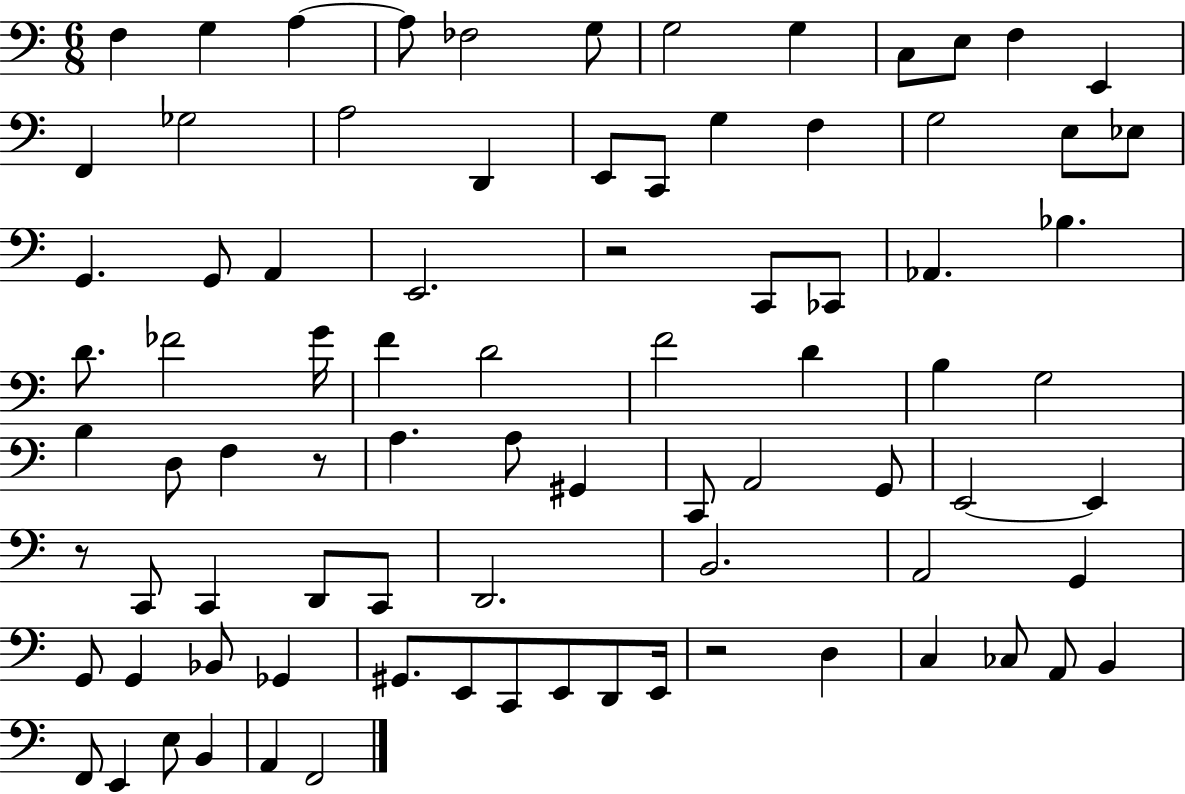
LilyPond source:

{
  \clef bass
  \numericTimeSignature
  \time 6/8
  \key c \major
  f4 g4 a4~ | a8 fes2 g8 | g2 g4 | c8 e8 f4 e,4 | \break f,4 ges2 | a2 d,4 | e,8 c,8 g4 f4 | g2 e8 ees8 | \break g,4. g,8 a,4 | e,2. | r2 c,8 ces,8 | aes,4. bes4. | \break d'8. fes'2 g'16 | f'4 d'2 | f'2 d'4 | b4 g2 | \break b4 d8 f4 r8 | a4. a8 gis,4 | c,8 a,2 g,8 | e,2~ e,4 | \break r8 c,8 c,4 d,8 c,8 | d,2. | b,2. | a,2 g,4 | \break g,8 g,4 bes,8 ges,4 | gis,8. e,8 c,8 e,8 d,8 e,16 | r2 d4 | c4 ces8 a,8 b,4 | \break f,8 e,4 e8 b,4 | a,4 f,2 | \bar "|."
}